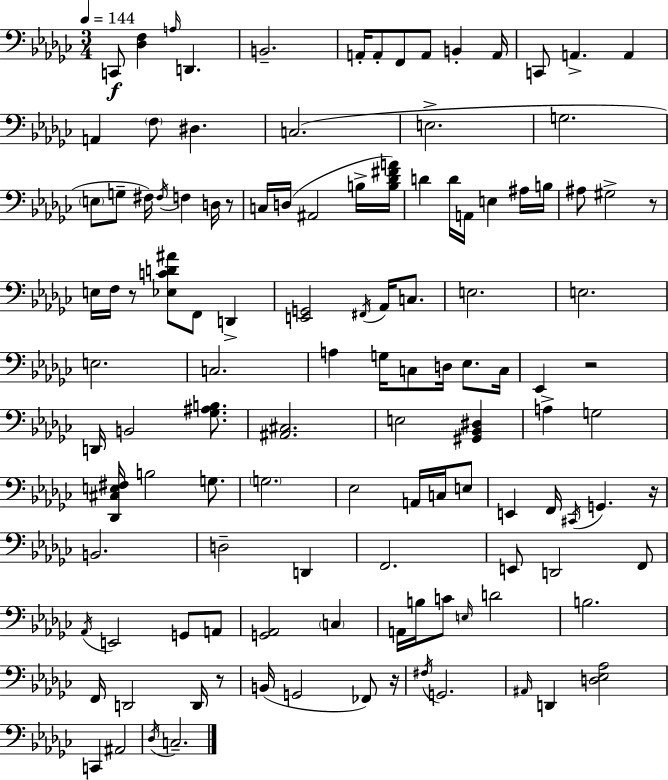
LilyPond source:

{
  \clef bass
  \numericTimeSignature
  \time 3/4
  \key ees \minor
  \tempo 4 = 144
  c,8\f <des f>4 \grace { a16 } d,4. | b,2.-- | a,16-. a,8-. f,8 a,8 b,4-. a,16 | c,8 a,4.-> a,4 | \break a,4 \parenthesize f8 dis4. | c2.( | e2.-> | g2. | \break \parenthesize e8 g8-- fis16) \acciaccatura { fis16 } f4 d16 r8 | c16 d16( ais,2 b16-> <b des' fis' a'>16) | d'4 d'16 a,16 e4 ais16 b16 | ais8 gis2-> r8 | \break e16 f16 r8 <ees c' d' ais'>8 f,8 d,4-> | <e, g,>2 \acciaccatura { fis,16 } aes,16 c8. | e2. | e2. | \break e2. | c2. | a4 g16 c8 d16 ees8. c16 | ees,4 r2 | \break d,16 b,2 <ges ais b>8. | <ais, cis>2. | e2 <gis, bes, dis>4 | a4-> g2 | \break <des, cis e fis>16 b2 g8. | \parenthesize g2. | ees2 a,16 c16 e8 | e,4 f,16 \acciaccatura { cis,16 } g,4. r16 | \break b,2. | d2-- d,4 | f,2. | e,8 d,2 f,8 | \break \acciaccatura { aes,16 } e,2 g,8 a,8 | <g, aes,>2 \parenthesize c4 | a,16 b16 c'8 \grace { e16 } d'2 | b2. | \break f,16 d,2 d,16 r8 | b,16( g,2 fes,8) r16 | \acciaccatura { fis16 } g,2. | \grace { ais,16 } d,4 <d ees aes>2 | \break c,4 ais,2 | \acciaccatura { des16 } c2.-- | \bar "|."
}